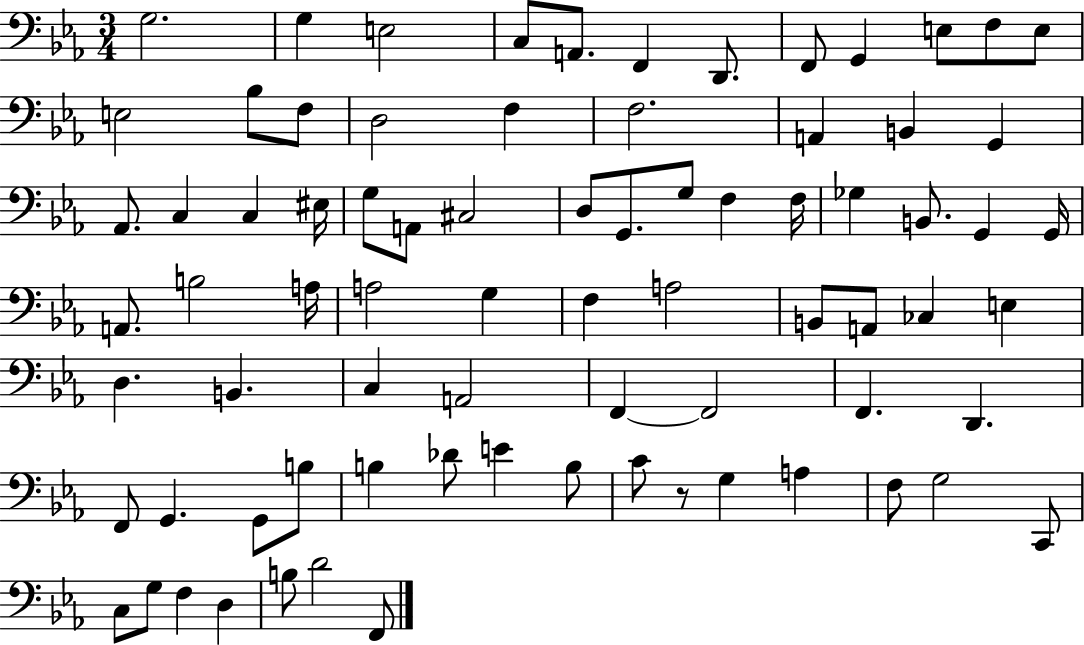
G3/h. G3/q E3/h C3/e A2/e. F2/q D2/e. F2/e G2/q E3/e F3/e E3/e E3/h Bb3/e F3/e D3/h F3/q F3/h. A2/q B2/q G2/q Ab2/e. C3/q C3/q E#3/s G3/e A2/e C#3/h D3/e G2/e. G3/e F3/q F3/s Gb3/q B2/e. G2/q G2/s A2/e. B3/h A3/s A3/h G3/q F3/q A3/h B2/e A2/e Cb3/q E3/q D3/q. B2/q. C3/q A2/h F2/q F2/h F2/q. D2/q. F2/e G2/q. G2/e B3/e B3/q Db4/e E4/q B3/e C4/e R/e G3/q A3/q F3/e G3/h C2/e C3/e G3/e F3/q D3/q B3/e D4/h F2/e